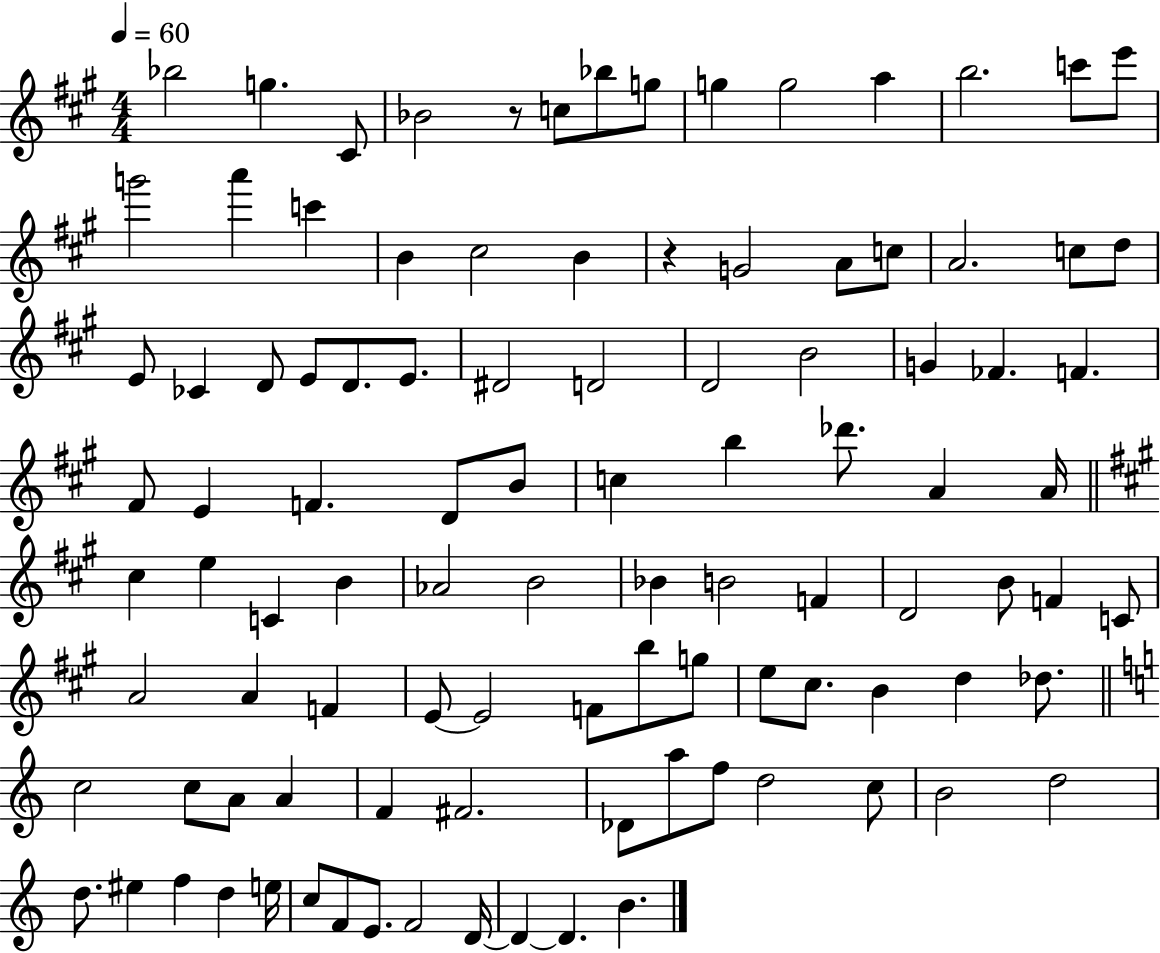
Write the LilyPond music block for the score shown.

{
  \clef treble
  \numericTimeSignature
  \time 4/4
  \key a \major
  \tempo 4 = 60
  bes''2 g''4. cis'8 | bes'2 r8 c''8 bes''8 g''8 | g''4 g''2 a''4 | b''2. c'''8 e'''8 | \break g'''2 a'''4 c'''4 | b'4 cis''2 b'4 | r4 g'2 a'8 c''8 | a'2. c''8 d''8 | \break e'8 ces'4 d'8 e'8 d'8. e'8. | dis'2 d'2 | d'2 b'2 | g'4 fes'4. f'4. | \break fis'8 e'4 f'4. d'8 b'8 | c''4 b''4 des'''8. a'4 a'16 | \bar "||" \break \key a \major cis''4 e''4 c'4 b'4 | aes'2 b'2 | bes'4 b'2 f'4 | d'2 b'8 f'4 c'8 | \break a'2 a'4 f'4 | e'8~ e'2 f'8 b''8 g''8 | e''8 cis''8. b'4 d''4 des''8. | \bar "||" \break \key c \major c''2 c''8 a'8 a'4 | f'4 fis'2. | des'8 a''8 f''8 d''2 c''8 | b'2 d''2 | \break d''8. eis''4 f''4 d''4 e''16 | c''8 f'8 e'8. f'2 d'16~ | d'4~ d'4. b'4. | \bar "|."
}